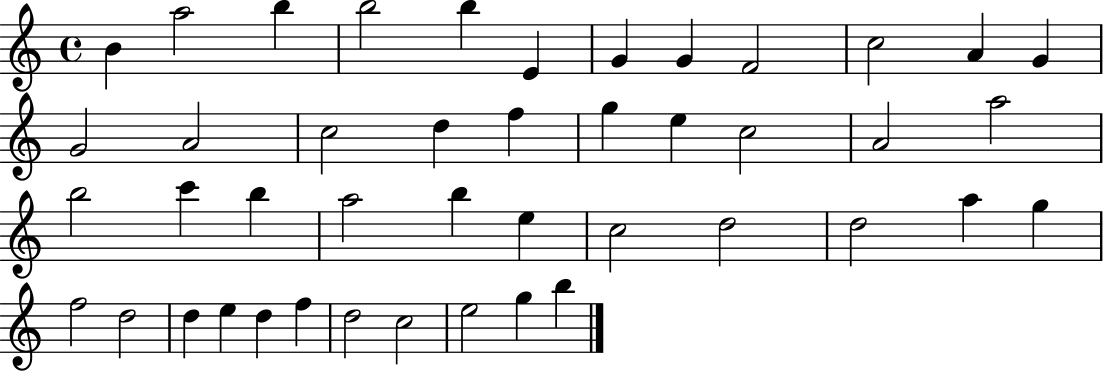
{
  \clef treble
  \time 4/4
  \defaultTimeSignature
  \key c \major
  b'4 a''2 b''4 | b''2 b''4 e'4 | g'4 g'4 f'2 | c''2 a'4 g'4 | \break g'2 a'2 | c''2 d''4 f''4 | g''4 e''4 c''2 | a'2 a''2 | \break b''2 c'''4 b''4 | a''2 b''4 e''4 | c''2 d''2 | d''2 a''4 g''4 | \break f''2 d''2 | d''4 e''4 d''4 f''4 | d''2 c''2 | e''2 g''4 b''4 | \break \bar "|."
}